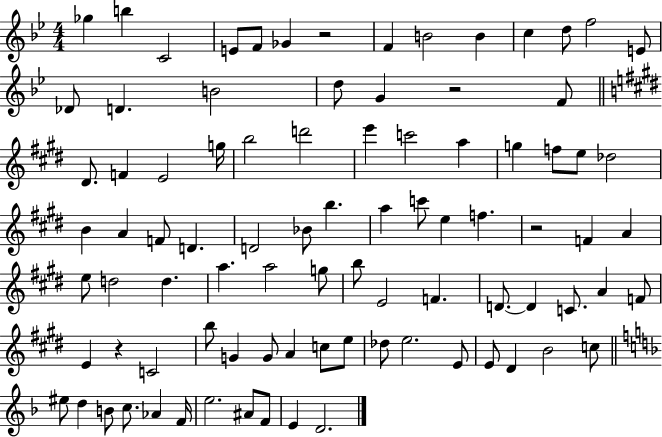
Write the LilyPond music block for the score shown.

{
  \clef treble
  \numericTimeSignature
  \time 4/4
  \key bes \major
  ges''4 b''4 c'2 | e'8 f'8 ges'4 r2 | f'4 b'2 b'4 | c''4 d''8 f''2 e'8 | \break des'8 d'4. b'2 | d''8 g'4 r2 f'8 | \bar "||" \break \key e \major dis'8. f'4 e'2 g''16 | b''2 d'''2 | e'''4 c'''2 a''4 | g''4 f''8 e''8 des''2 | \break b'4 a'4 f'8 d'4. | d'2 bes'8 b''4. | a''4 c'''8 e''4 f''4. | r2 f'4 a'4 | \break e''8 d''2 d''4. | a''4. a''2 g''8 | b''8 e'2 f'4. | d'8.~ d'4 c'8. a'4 f'8 | \break e'4 r4 c'2 | b''8 g'4 g'8 a'4 c''8 e''8 | des''8 e''2. e'8 | e'8 dis'4 b'2 c''8 | \break \bar "||" \break \key f \major eis''8 d''4 b'8 c''8. aes'4 f'16 | e''2. ais'8 f'8 | e'4 d'2. | \bar "|."
}